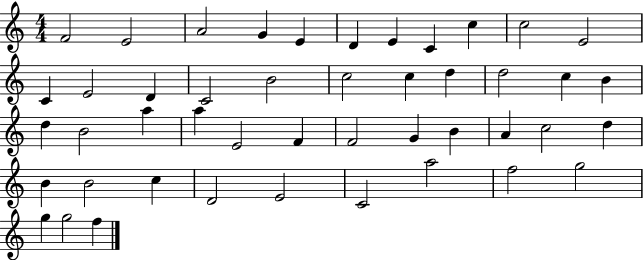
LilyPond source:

{
  \clef treble
  \numericTimeSignature
  \time 4/4
  \key c \major
  f'2 e'2 | a'2 g'4 e'4 | d'4 e'4 c'4 c''4 | c''2 e'2 | \break c'4 e'2 d'4 | c'2 b'2 | c''2 c''4 d''4 | d''2 c''4 b'4 | \break d''4 b'2 a''4 | a''4 e'2 f'4 | f'2 g'4 b'4 | a'4 c''2 d''4 | \break b'4 b'2 c''4 | d'2 e'2 | c'2 a''2 | f''2 g''2 | \break g''4 g''2 f''4 | \bar "|."
}